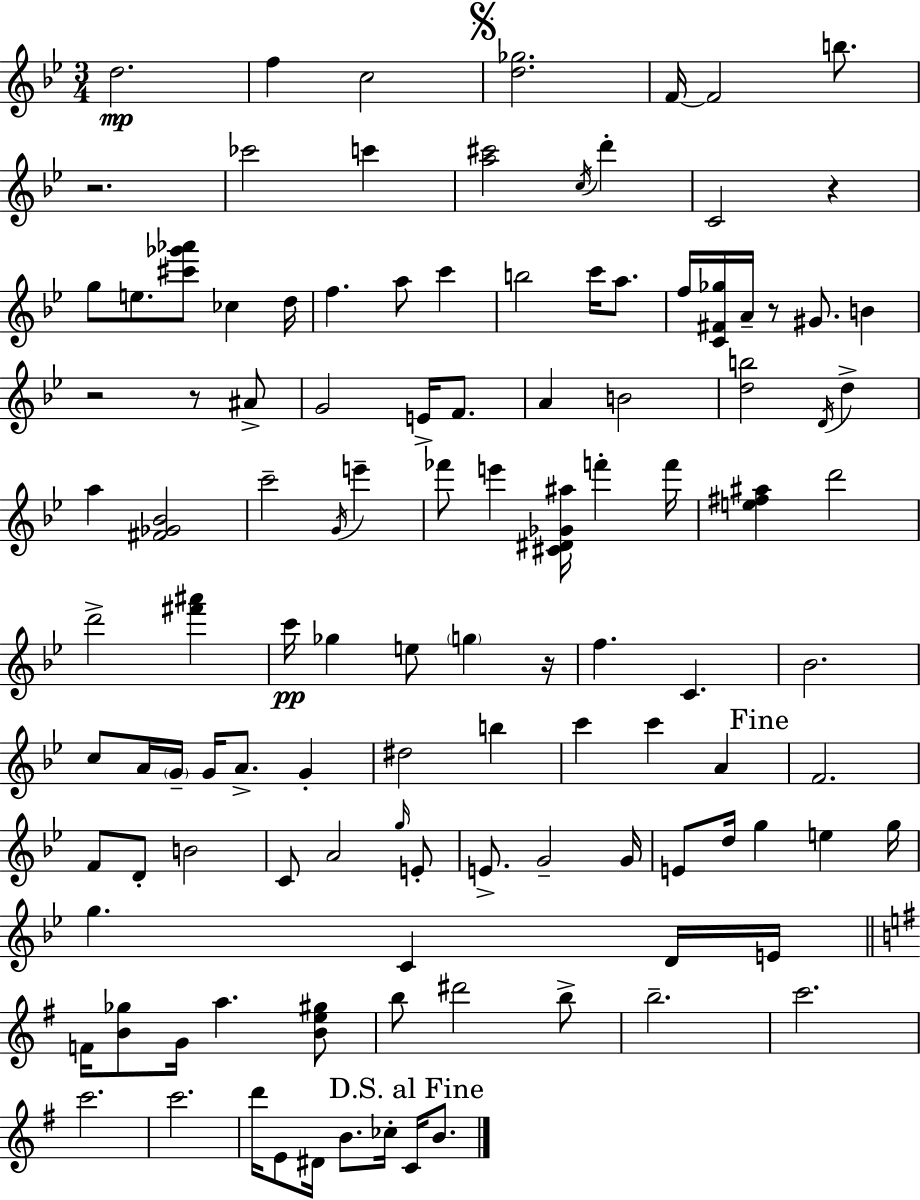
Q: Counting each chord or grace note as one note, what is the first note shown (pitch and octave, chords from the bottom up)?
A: D5